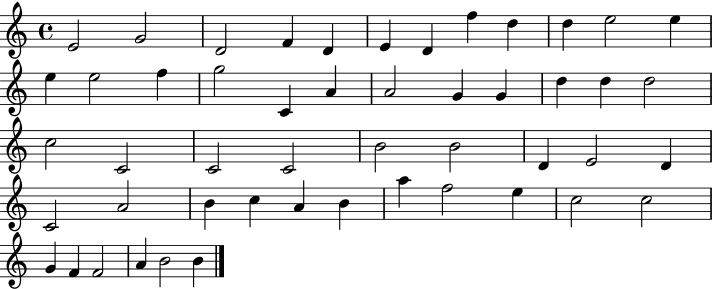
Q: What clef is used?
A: treble